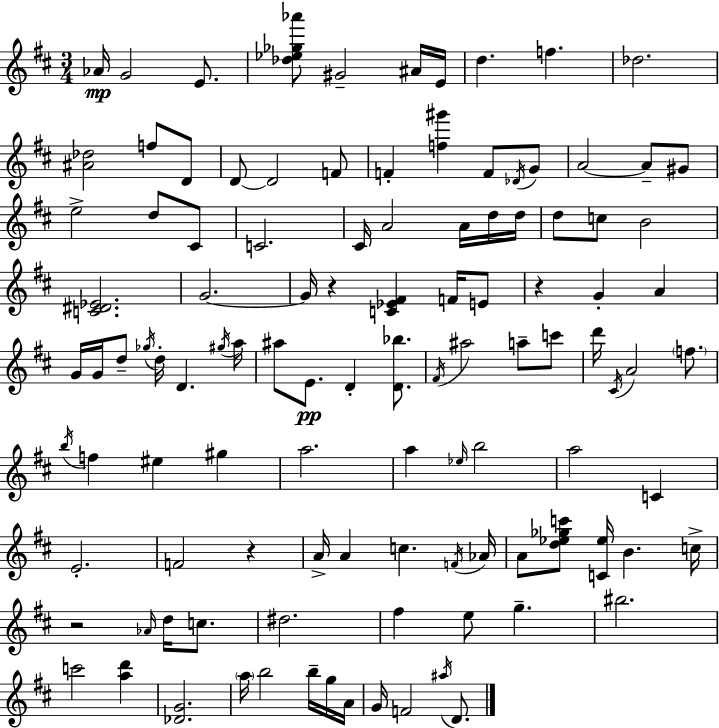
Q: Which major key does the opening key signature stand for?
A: D major